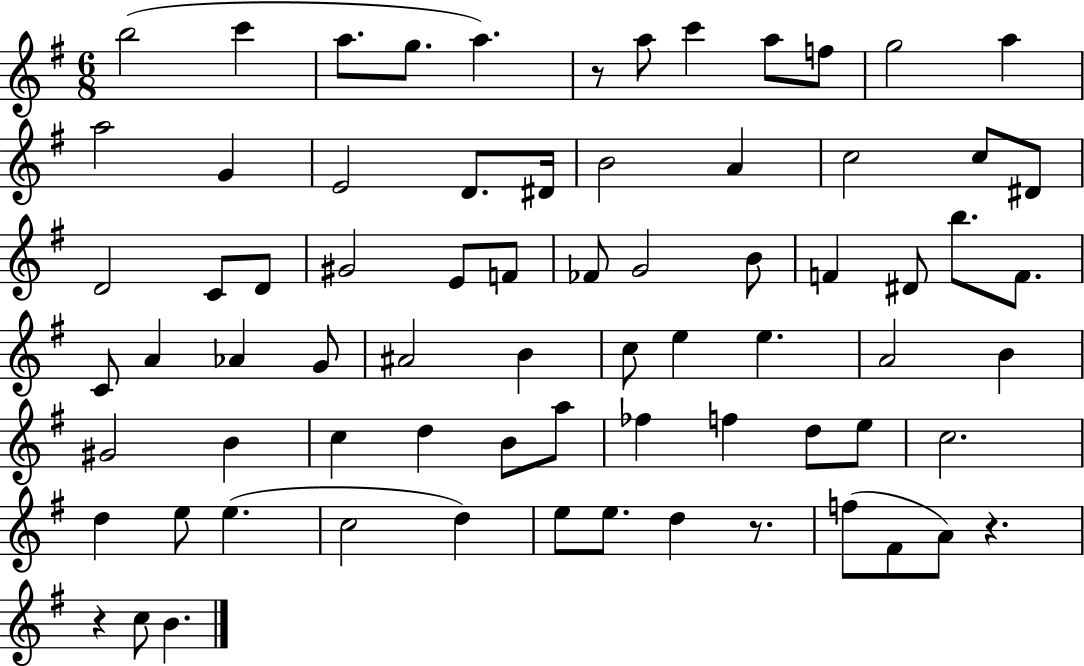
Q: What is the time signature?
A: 6/8